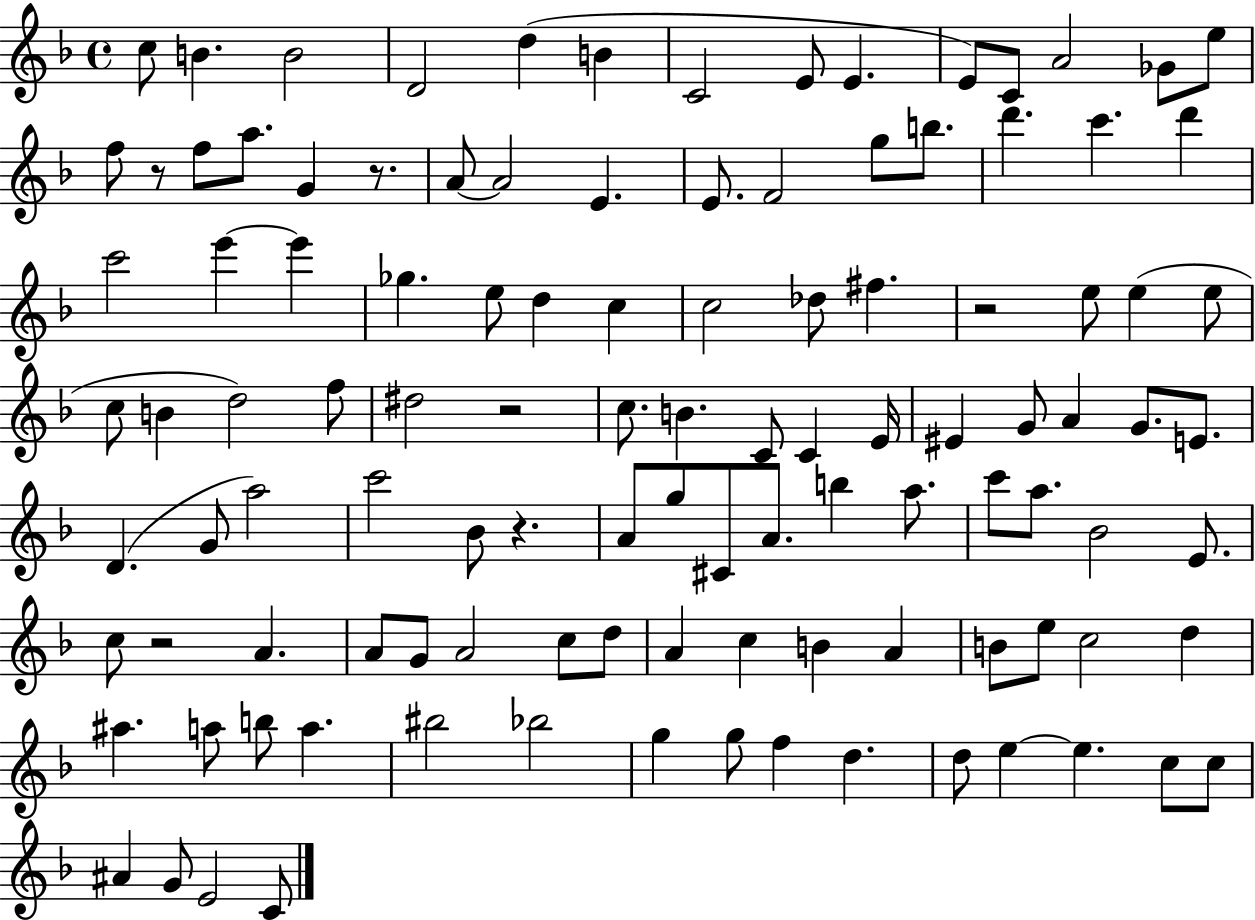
X:1
T:
M:C
L:1/8
K:F
c =B3 =B4 | D4 (d2 =B2 | C4 E E3 | E) C A4 _G e |
f z f a3/2 G2 z3/2 | A- A4 E3 | E3/2 F4 g =b3/2 | d'3 c'3 d'2 |
c'4 e'2- e'2 | _g3 e d2 c2 | c4 _d ^f3 | z4 e (e2 e |
c =B2 d4) f | ^d4 z4 | c3/2 =B3 C C2 E/2 | ^E2 G A2 G3/2 =E3/2 |
(D3 G a4) | c'4 B z3 | A g ^C A3/2 =b2 a3/2 | c' a3/2 B4 E3/2 |
c z4 A3 | A G A4 c d | A2 c2 =B2 A2 | =B e c4 d2 |
^a3 =a =b =a3 | ^b4 _b4 | g2 g f2 d3 | d e2- e3 c c |
^A2 G E4 C |]